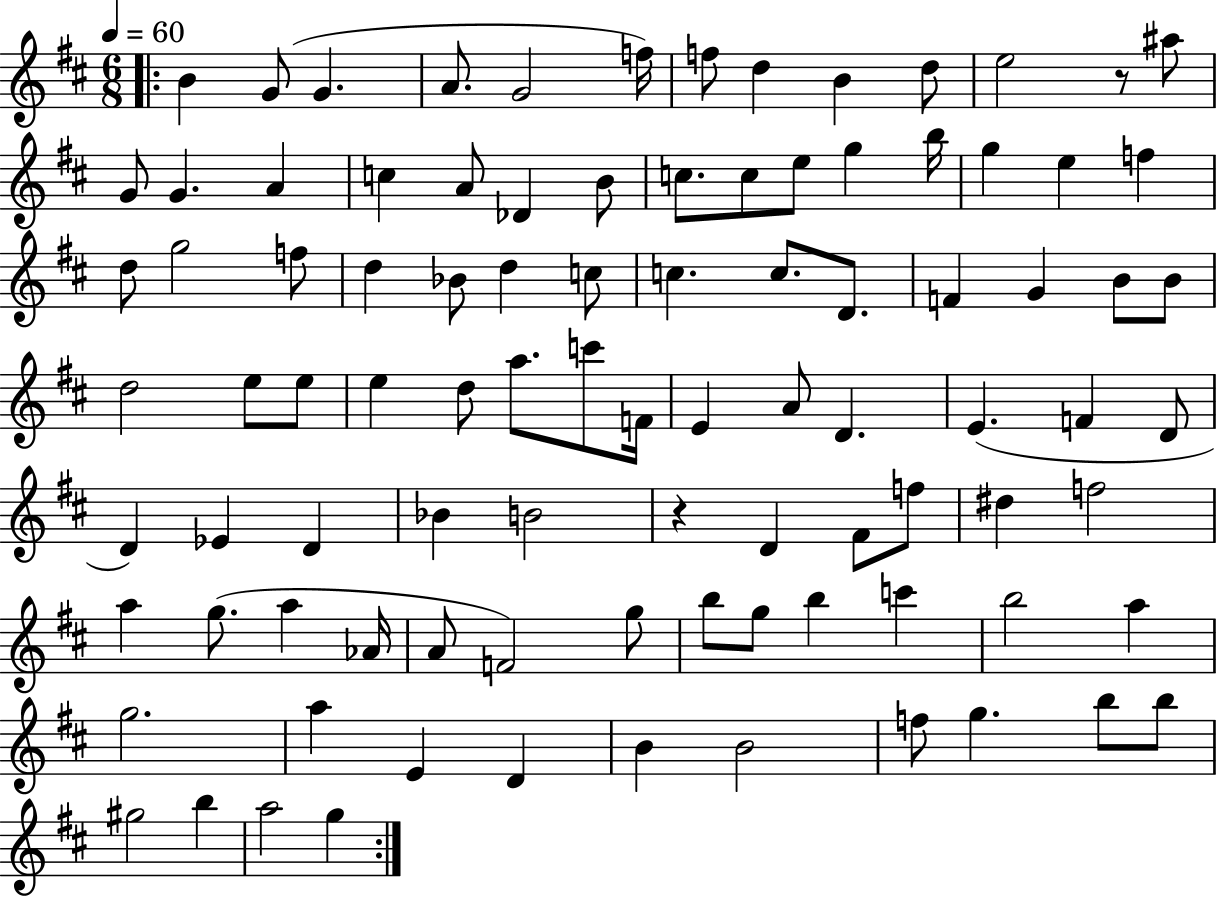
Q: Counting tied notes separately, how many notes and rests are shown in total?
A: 94